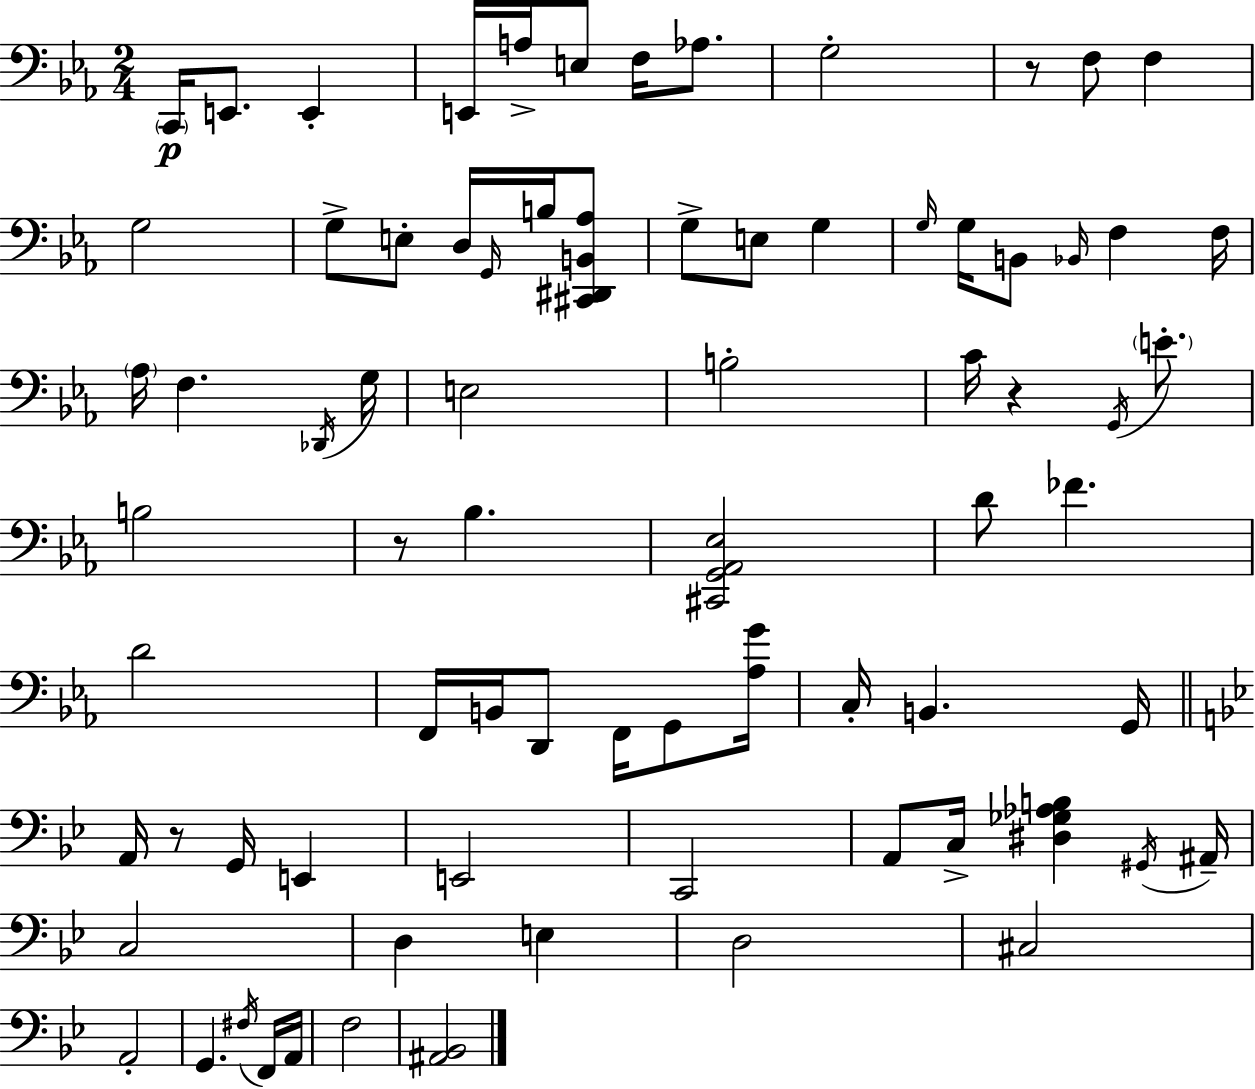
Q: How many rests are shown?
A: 4